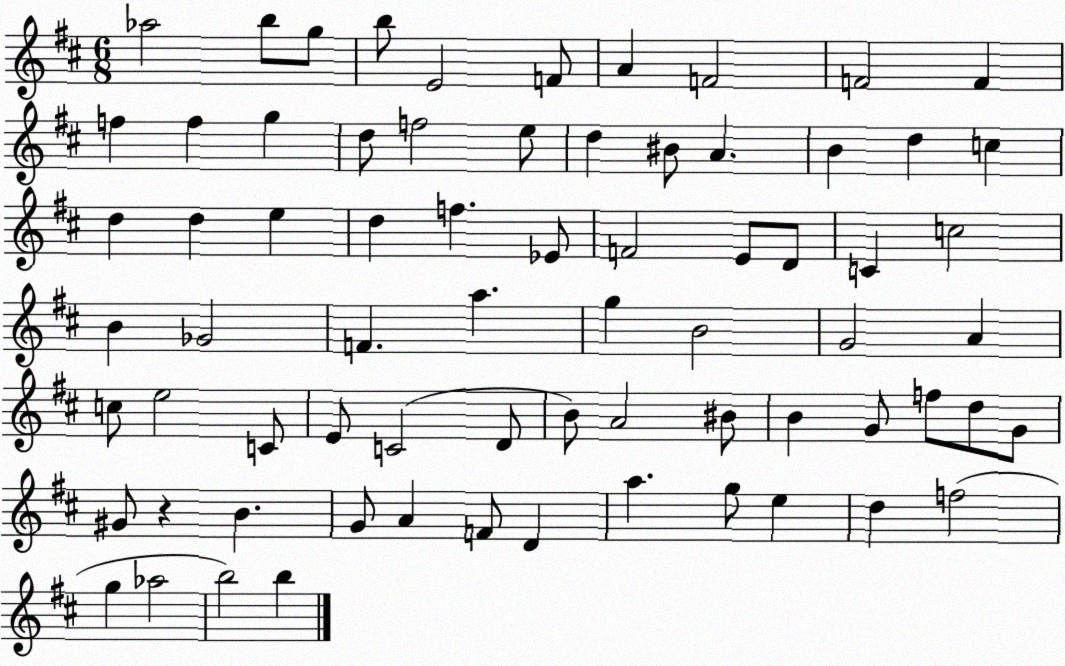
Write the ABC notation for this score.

X:1
T:
M:6/8
L:1/8
K:D
_a4 b g | b E4 =F | A2 =F4 | =F4 =F2 |
=f2 =f2 g2 | d =f4 e | d2 ^B A3 | B2 d2 =c2 |
d2 d2 e2 | d2 =f3 _E | =F4 E D | =C2 =c4 |
B2 _G4 | =F3 a3 | g2 B4 | G4 A2 |
=c e4 =C | E (=C4 D | B) A4 ^B | B2 G =f d G |
^G z2 B3 | G A2 =F D2 | a3 g e2 | d2 (=f4 |
g2 _a4 | b4) b2 |]